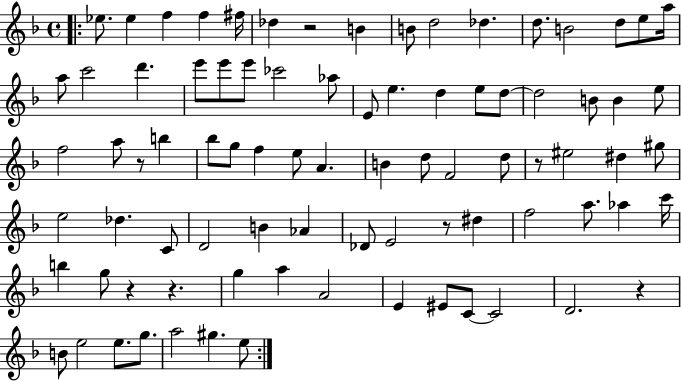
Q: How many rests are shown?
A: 7